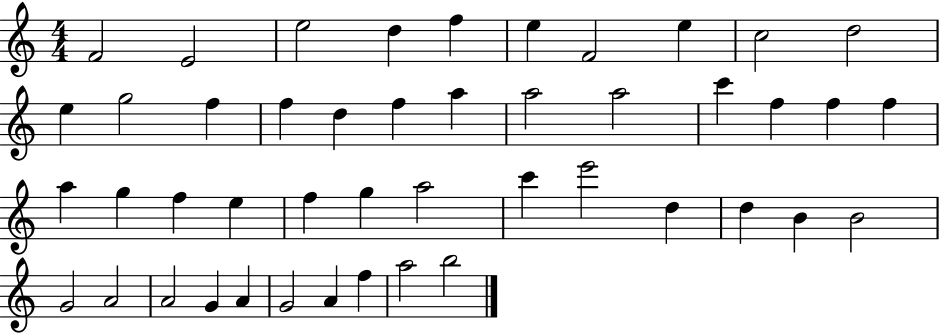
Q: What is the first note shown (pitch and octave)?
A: F4